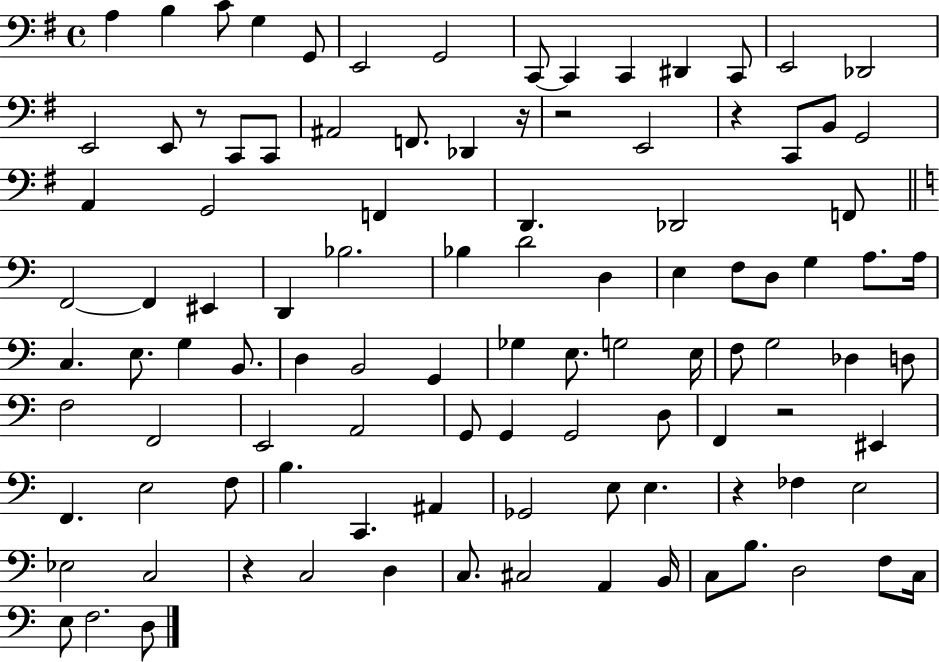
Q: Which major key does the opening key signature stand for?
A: G major